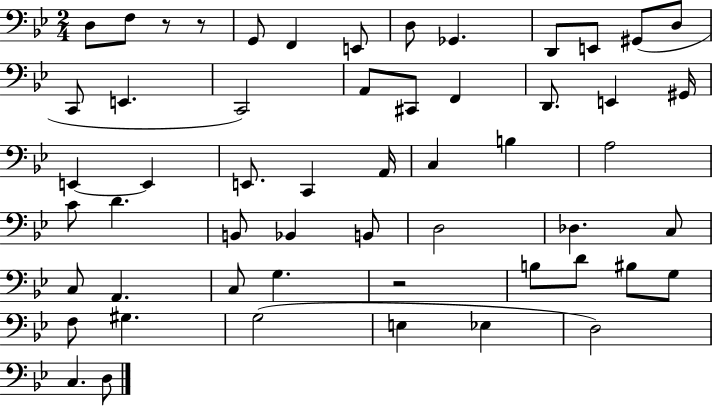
{
  \clef bass
  \numericTimeSignature
  \time 2/4
  \key bes \major
  d8 f8 r8 r8 | g,8 f,4 e,8 | d8 ges,4. | d,8 e,8 gis,8( d8 | \break c,8 e,4. | c,2) | a,8 cis,8 f,4 | d,8. e,4 gis,16 | \break e,4~ e,4 | e,8. c,4 a,16 | c4 b4 | a2 | \break c'8 d'4. | b,8 bes,4 b,8 | d2 | des4. c8 | \break c8 a,4. | c8 g4. | r2 | b8 d'8 bis8 g8 | \break f8 gis4. | g2( | e4 ees4 | d2) | \break c4. d8 | \bar "|."
}